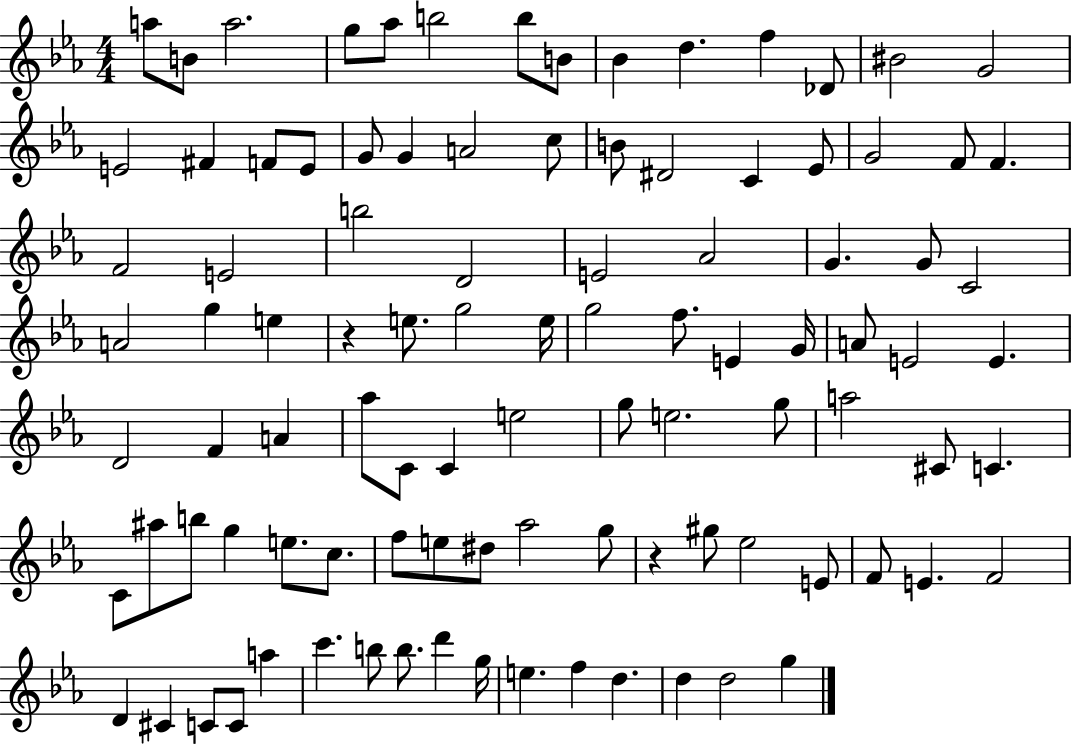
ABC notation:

X:1
T:
M:4/4
L:1/8
K:Eb
=a =B =a6 | g a =b4 =b =B | B2 d3 f2 _D | ^B4 G4 |
=E4 ^F2 =F =E | G G2 =A4 c | =B ^D4 C2 E | G4 F F3 |
F4 =E4 | =b4 D4 | =E4 A4 | G3 G C4 |
=A4 g2 =e2 | z2 =e3/2 g4 =e/2 | g4 f3/2 =E2 G/2 | =A =E4 =E3 |
D4 F2 =A2 | a C C2 =e4 | g =e6 g | =a4 ^C =C3 |
C ^a =b g2 =e3/2 c3/2 | f =e ^d a4 g | z2 ^g e4 =E | F =E3 F4 |
D2 ^C2 =C =C =a2 | c'3 =b =b3/2 d'2 g/2 | =e3 f2 d3 | d2 d4 g2 |]